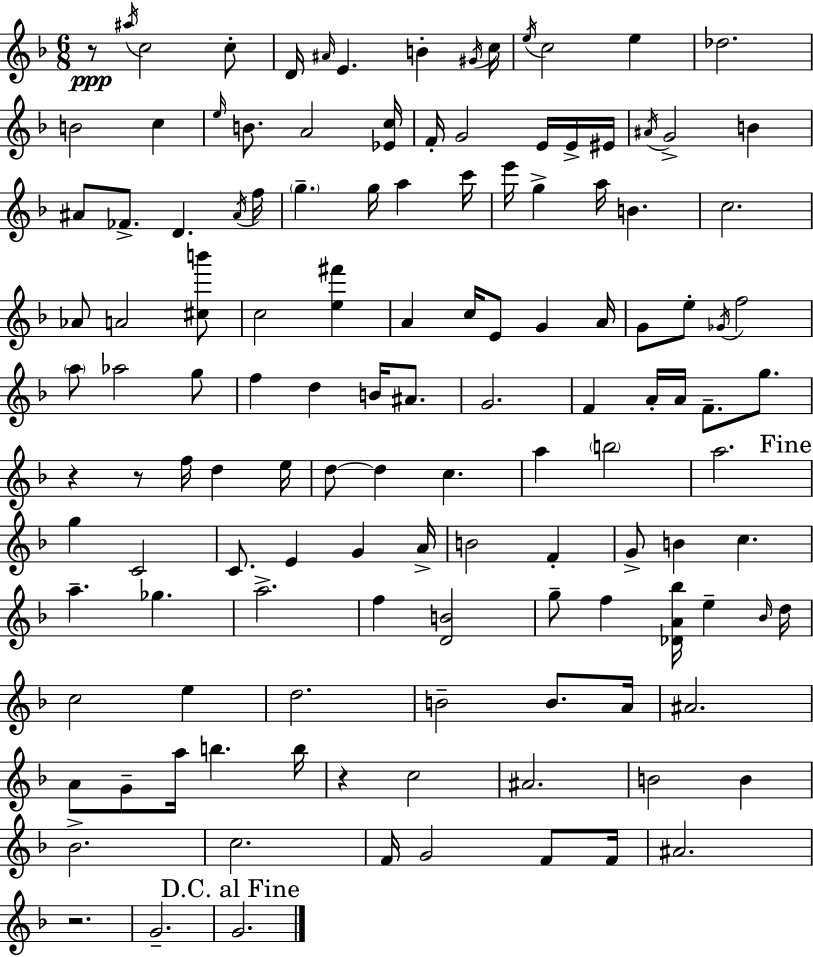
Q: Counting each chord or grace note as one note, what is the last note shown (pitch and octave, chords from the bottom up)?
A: G4